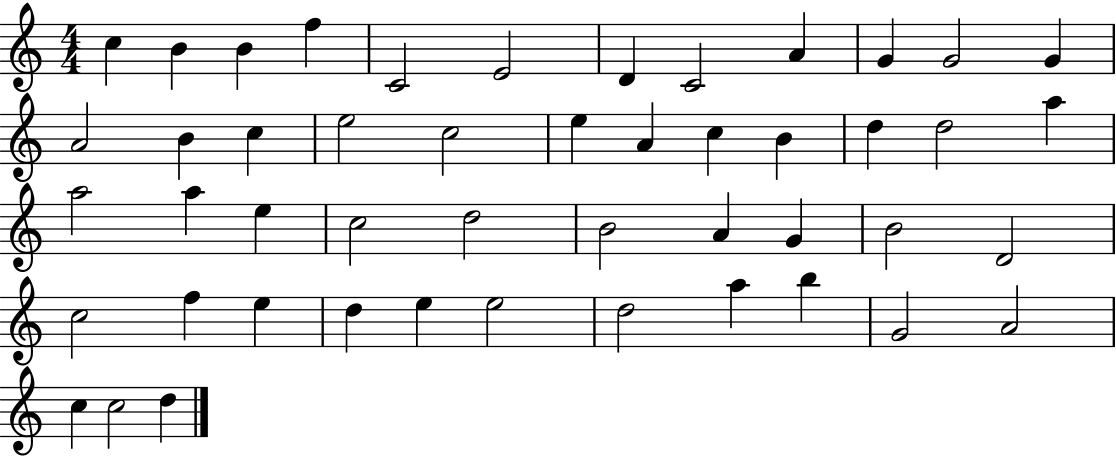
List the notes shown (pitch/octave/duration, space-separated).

C5/q B4/q B4/q F5/q C4/h E4/h D4/q C4/h A4/q G4/q G4/h G4/q A4/h B4/q C5/q E5/h C5/h E5/q A4/q C5/q B4/q D5/q D5/h A5/q A5/h A5/q E5/q C5/h D5/h B4/h A4/q G4/q B4/h D4/h C5/h F5/q E5/q D5/q E5/q E5/h D5/h A5/q B5/q G4/h A4/h C5/q C5/h D5/q